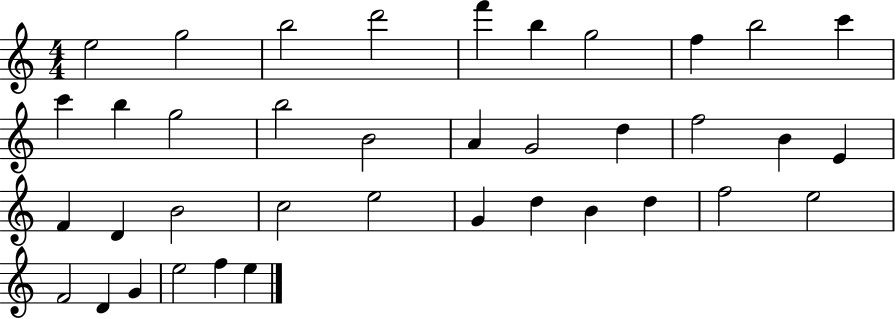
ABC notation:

X:1
T:
M:4/4
L:1/8
K:C
e4 g4 | b4 d'4 | f'2 b2 g4 | f2 b4 c'2 |
c'2 b2 g4 | b4 B4 | A2 G4 d2 | f4 B2 E2 |
F2 D2 B4 | c4 e4 | G2 d2 B2 d2 | f4 e4 |
F4 D2 G2 | e4 f2 e2 |]